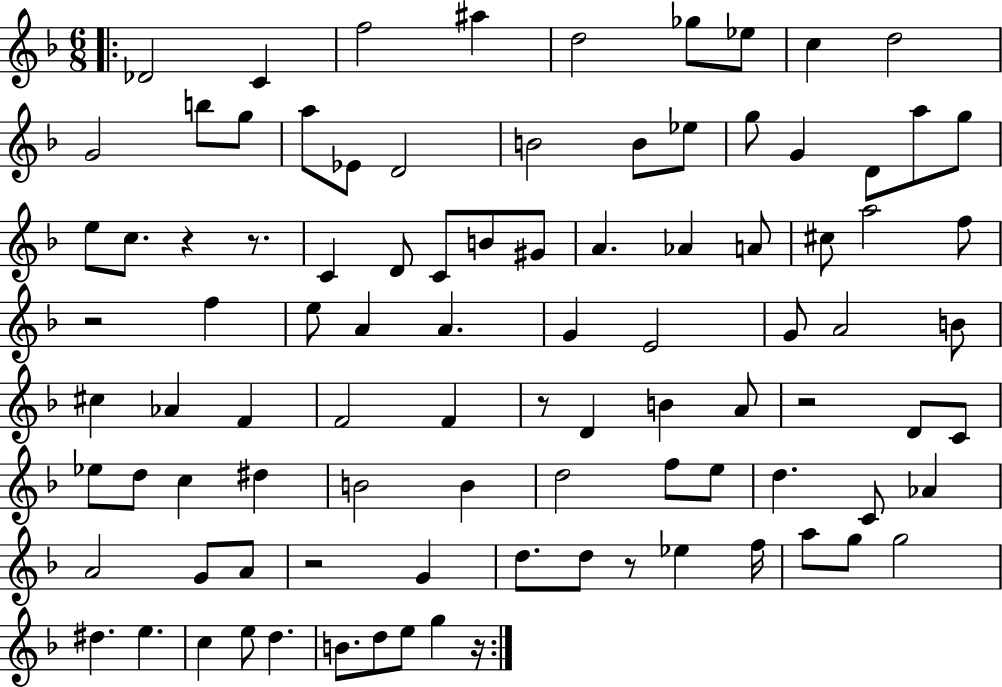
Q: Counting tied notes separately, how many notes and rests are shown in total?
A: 95